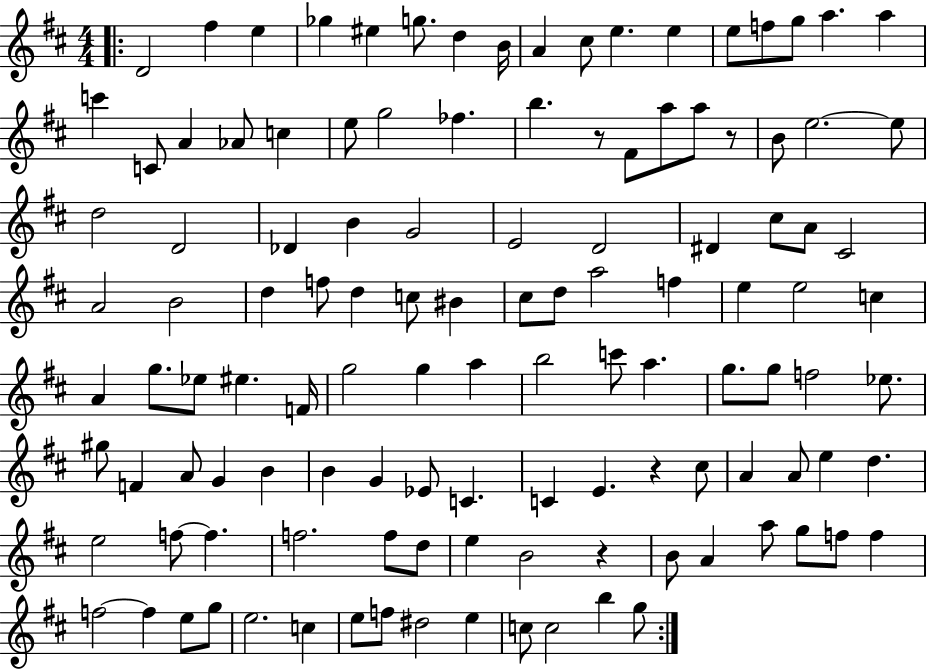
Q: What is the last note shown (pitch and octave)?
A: G5